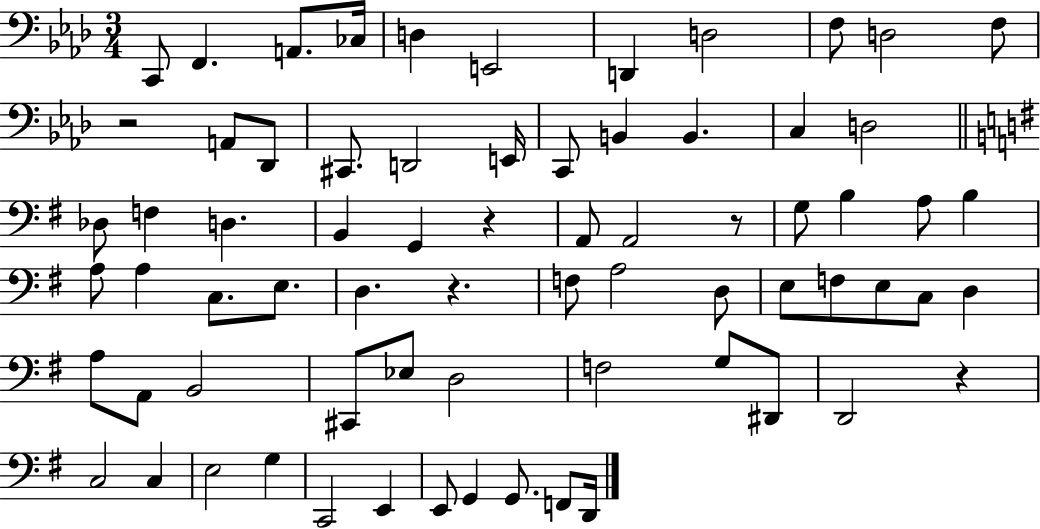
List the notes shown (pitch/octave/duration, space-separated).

C2/e F2/q. A2/e. Cb3/s D3/q E2/h D2/q D3/h F3/e D3/h F3/e R/h A2/e Db2/e C#2/e. D2/h E2/s C2/e B2/q B2/q. C3/q D3/h Db3/e F3/q D3/q. B2/q G2/q R/q A2/e A2/h R/e G3/e B3/q A3/e B3/q A3/e A3/q C3/e. E3/e. D3/q. R/q. F3/e A3/h D3/e E3/e F3/e E3/e C3/e D3/q A3/e A2/e B2/h C#2/e Eb3/e D3/h F3/h G3/e D#2/e D2/h R/q C3/h C3/q E3/h G3/q C2/h E2/q E2/e G2/q G2/e. F2/e D2/s